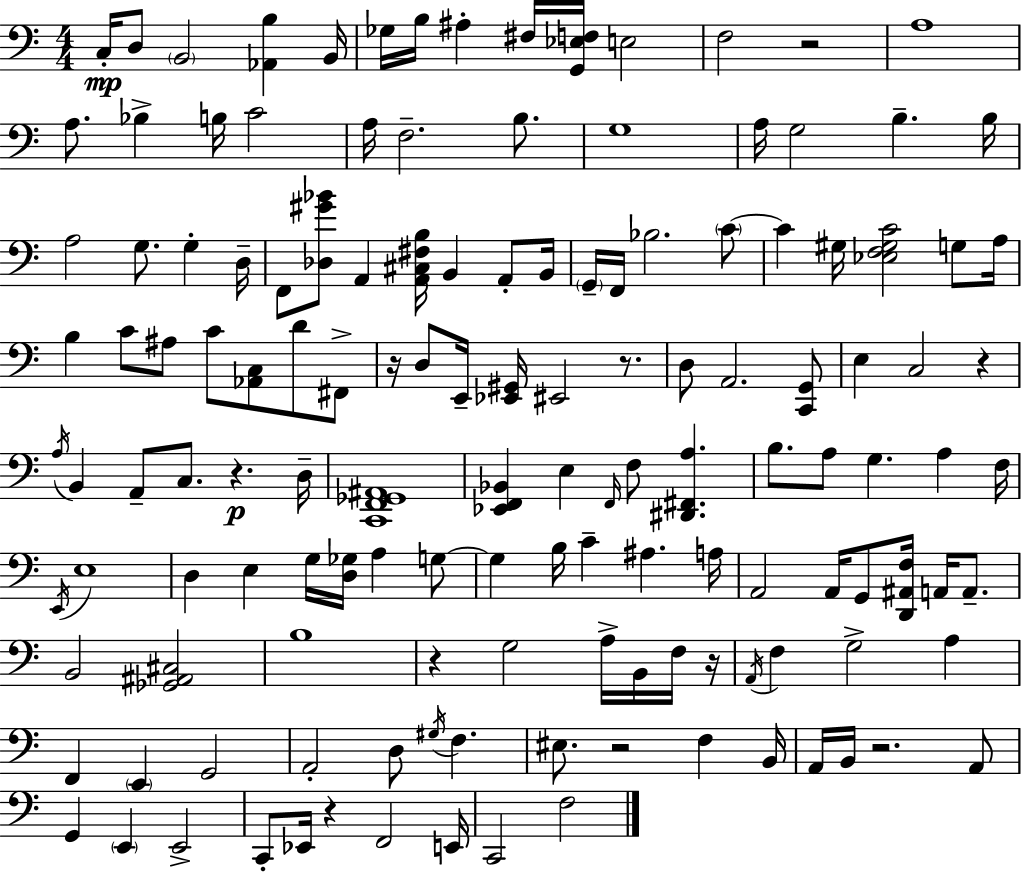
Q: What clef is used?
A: bass